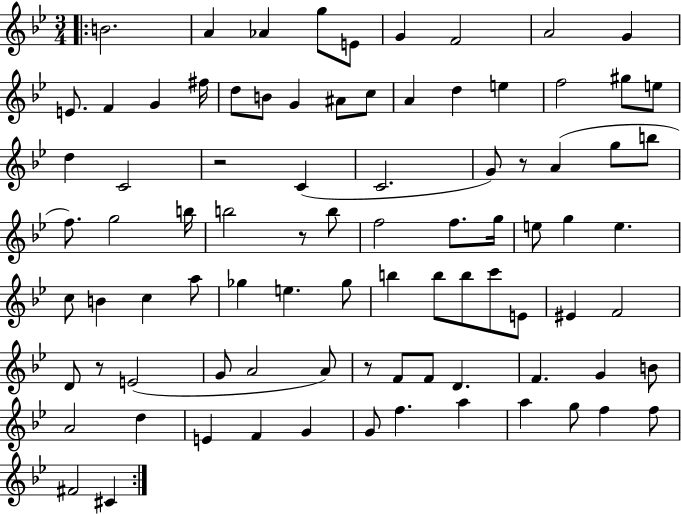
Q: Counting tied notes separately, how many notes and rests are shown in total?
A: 87